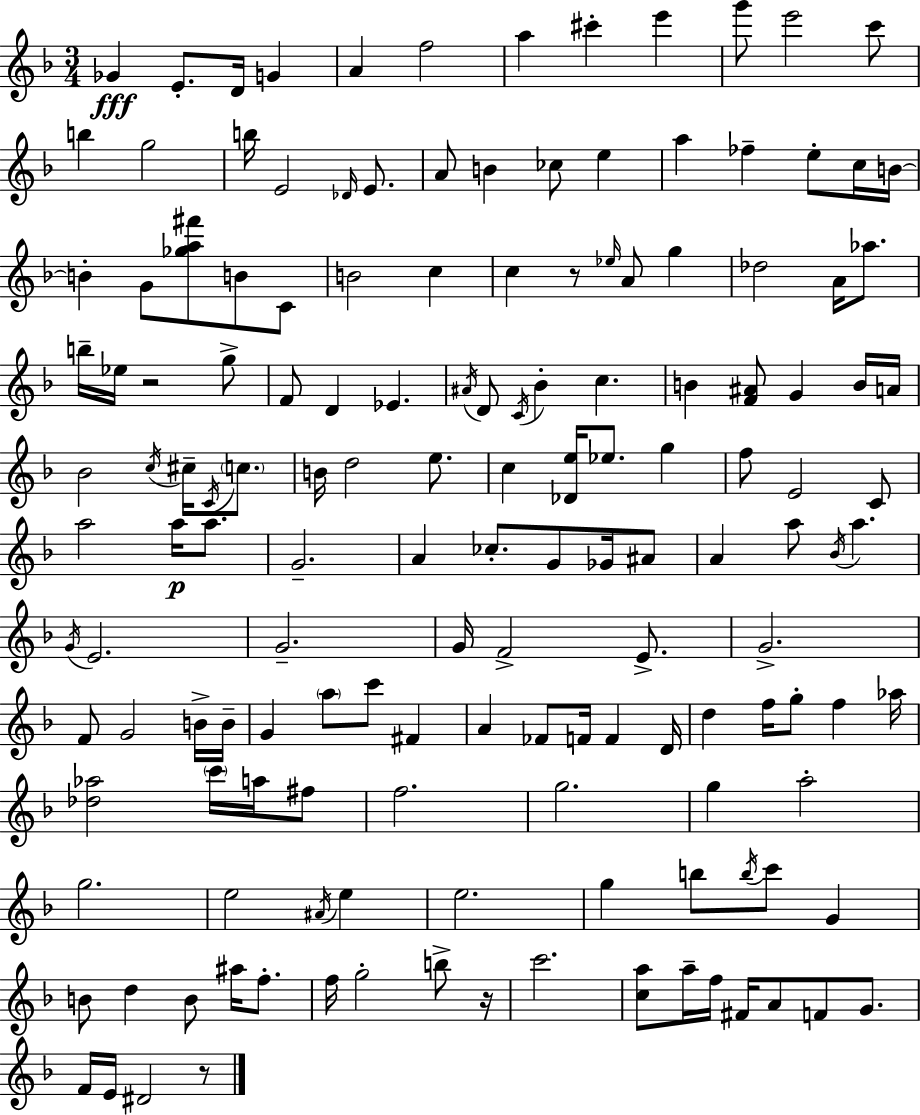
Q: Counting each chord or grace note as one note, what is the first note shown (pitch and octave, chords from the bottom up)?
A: Gb4